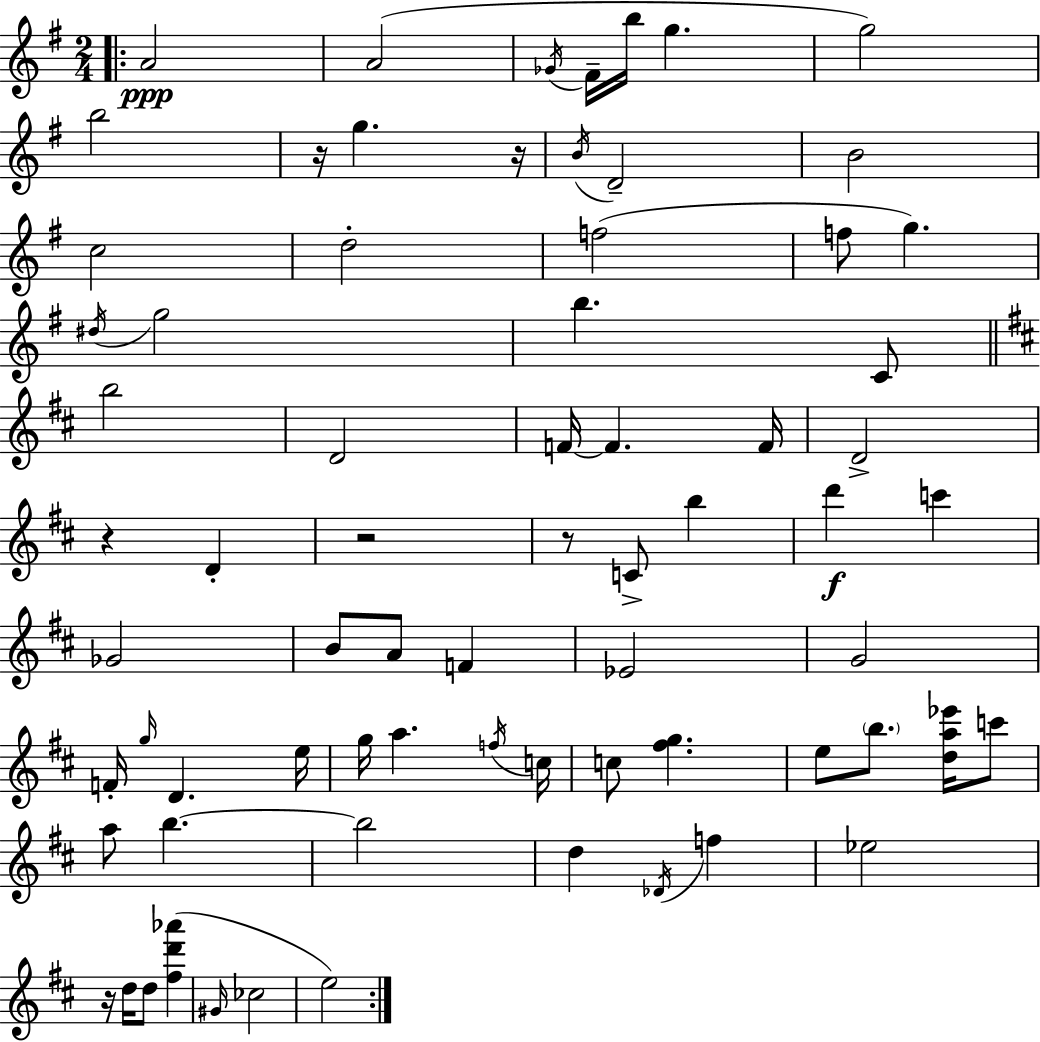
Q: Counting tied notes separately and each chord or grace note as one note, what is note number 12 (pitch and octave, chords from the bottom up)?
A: B4